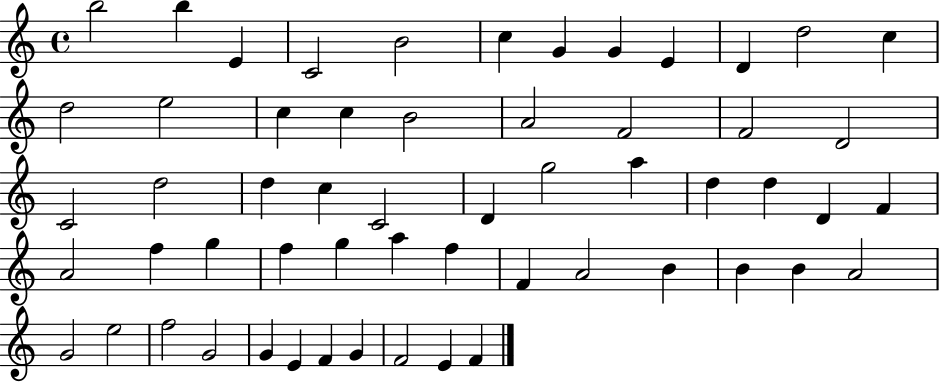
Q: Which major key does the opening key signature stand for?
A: C major